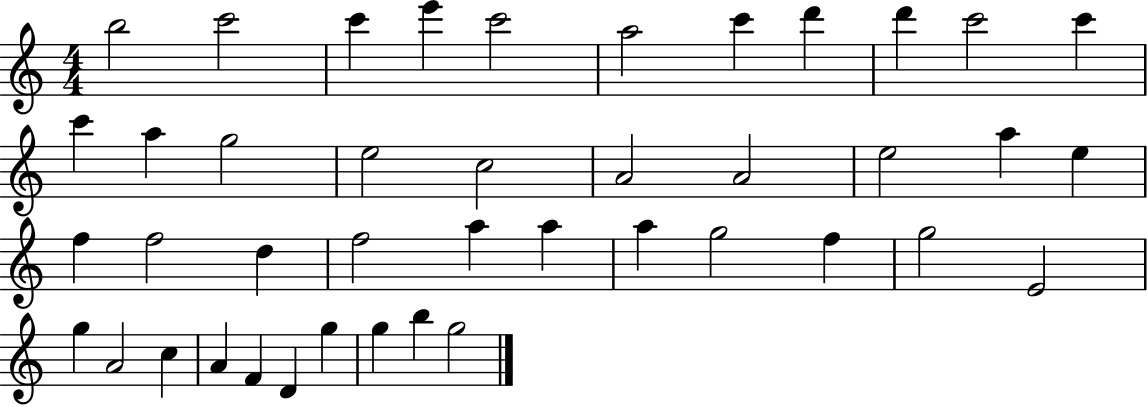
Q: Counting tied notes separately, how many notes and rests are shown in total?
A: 42